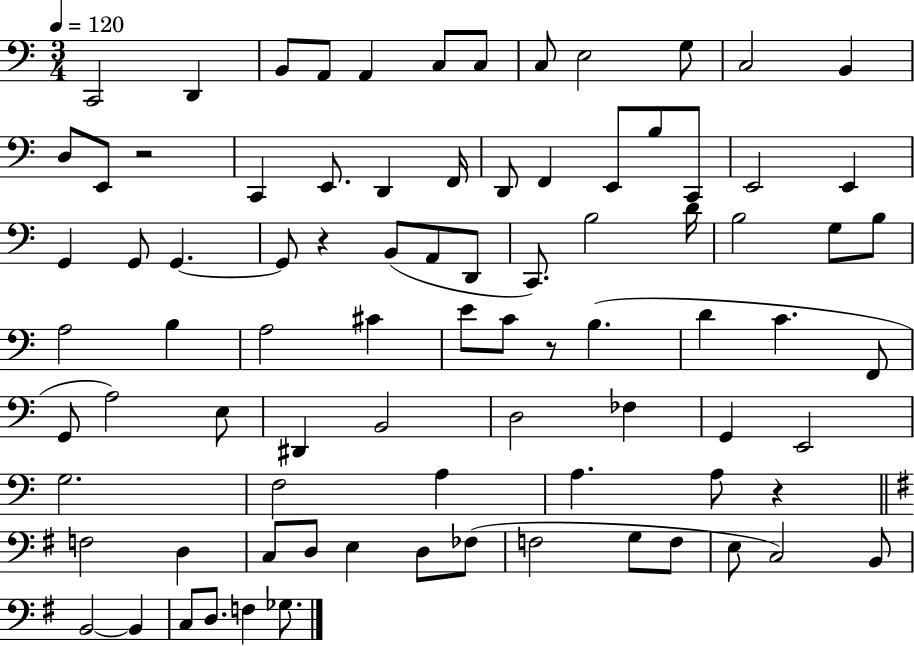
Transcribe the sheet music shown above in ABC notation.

X:1
T:
M:3/4
L:1/8
Q:1/4=120
K:C clef=bass
C,,4 D,,2 | B,, A,, A,,2 C, C, | C, E,4 G, | C,4 B,,2 |
D, E,, z4 | C,,2 E,,3/2 D,,2 F,,/2 | D,, F,,2 E,, B, C,, | E,,4 E,,2 |
G,,2 G,, G,,3- | G,, z2 (B,, A,, D,, | C,,3/2) B,4 D/2 | B,4 G, B, |
A,4 B,2 | A,4 ^C2 | E C z (B,3 | D2 C3 F,, |
G,, A,4) E, | ^D,,2 B,,4 | D,4 _F,2 | G,,2 E,,4 |
G,6 | F,4 A,2 | A,3 A, z2 ||
K:Em clef=bass
=F,4 D,2 | C, D, E,2 D, (_F, | =F,4 G, =F, | E, C,4) B,, |
B,,4- B,,2 | C, D,3/2 =F,2 _G,3/2 |]